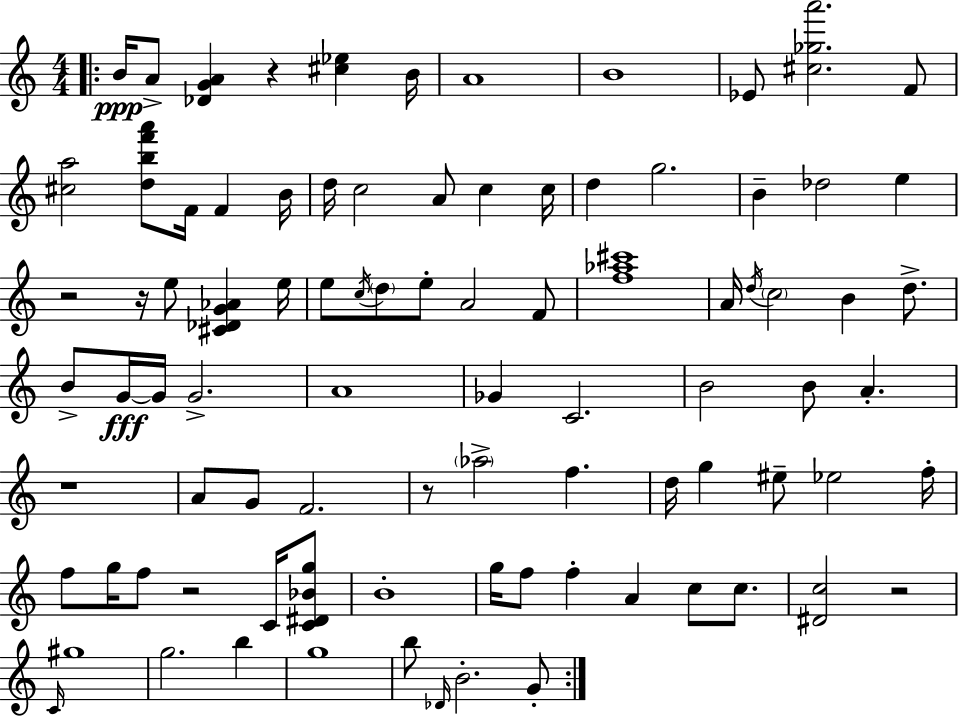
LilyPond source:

{
  \clef treble
  \numericTimeSignature
  \time 4/4
  \key a \minor
  \repeat volta 2 { \bar ".|:" b'16\ppp a'8-> <des' g' a'>4 r4 <cis'' ees''>4 b'16 | a'1 | b'1 | ees'8 <cis'' ges'' a'''>2. f'8 | \break <cis'' a''>2 <d'' b'' f''' a'''>8 f'16 f'4 b'16 | d''16 c''2 a'8 c''4 c''16 | d''4 g''2. | b'4-- des''2 e''4 | \break r2 r16 e''8 <cis' des' g' aes'>4 e''16 | e''8 \acciaccatura { c''16 } \parenthesize d''8 e''8-. a'2 f'8 | <f'' aes'' cis'''>1 | a'16 \acciaccatura { d''16 } \parenthesize c''2 b'4 d''8.-> | \break b'8-> g'16~\fff g'16 g'2.-> | a'1 | ges'4 c'2. | b'2 b'8 a'4.-. | \break r1 | a'8 g'8 f'2. | r8 \parenthesize aes''2-> f''4. | d''16 g''4 eis''8-- ees''2 f''16-. | \break f''8 g''16 f''8 r2 c'16 <c' dis' bes' g''>8 | b'1-. | g''16 f''8 f''4-. a'4 c''8 c''8. | <dis' c''>2 r2 | \break \grace { c'16 } gis''1 | g''2. b''4 | g''1 | b''8 \grace { des'16 } b'2.-. g'8-. | \break }
}